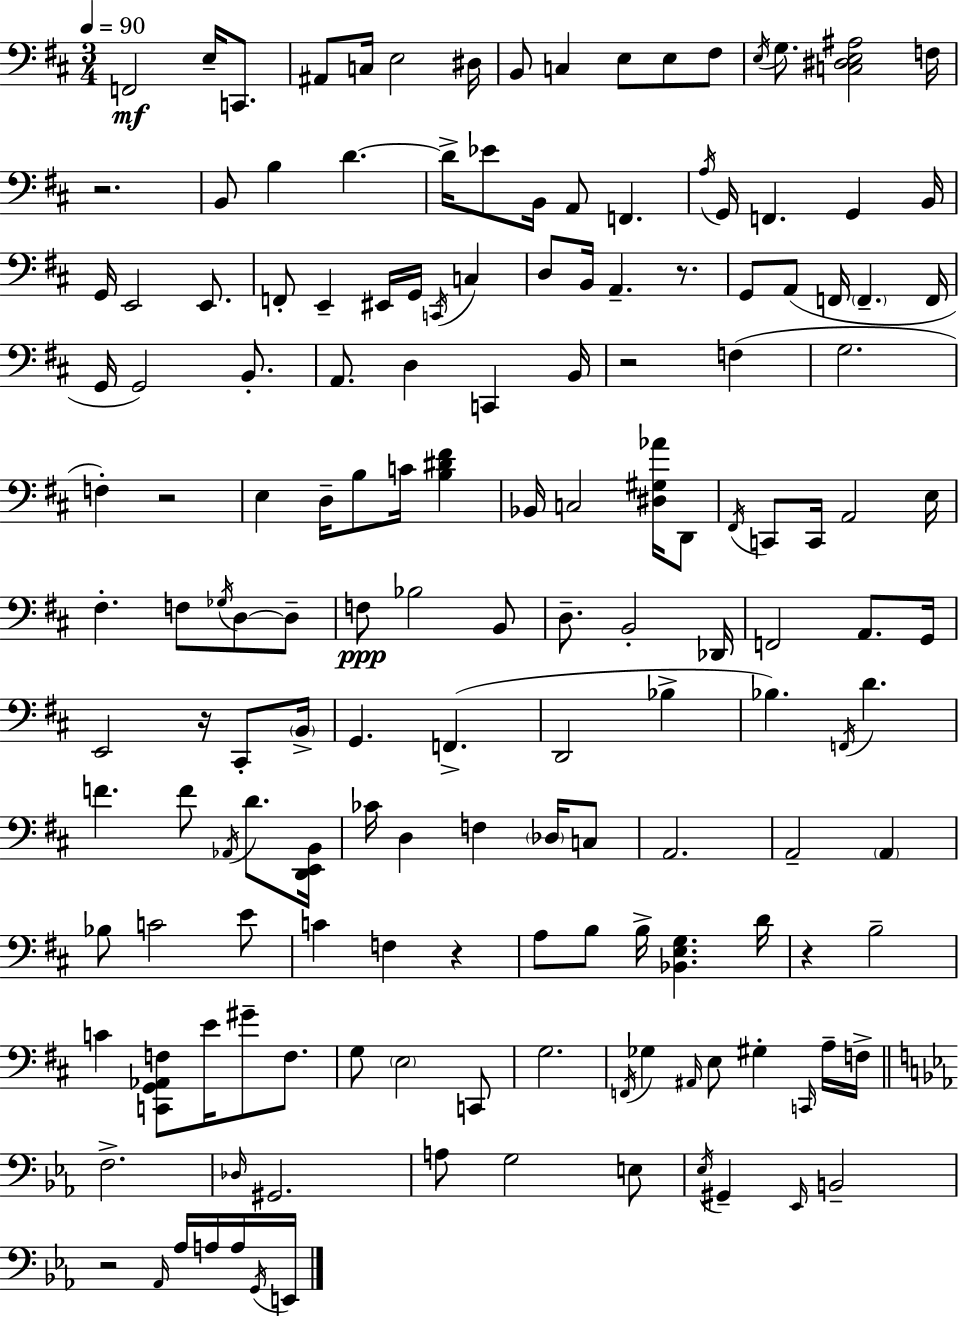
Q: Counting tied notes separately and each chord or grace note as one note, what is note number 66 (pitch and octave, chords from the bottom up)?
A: F#2